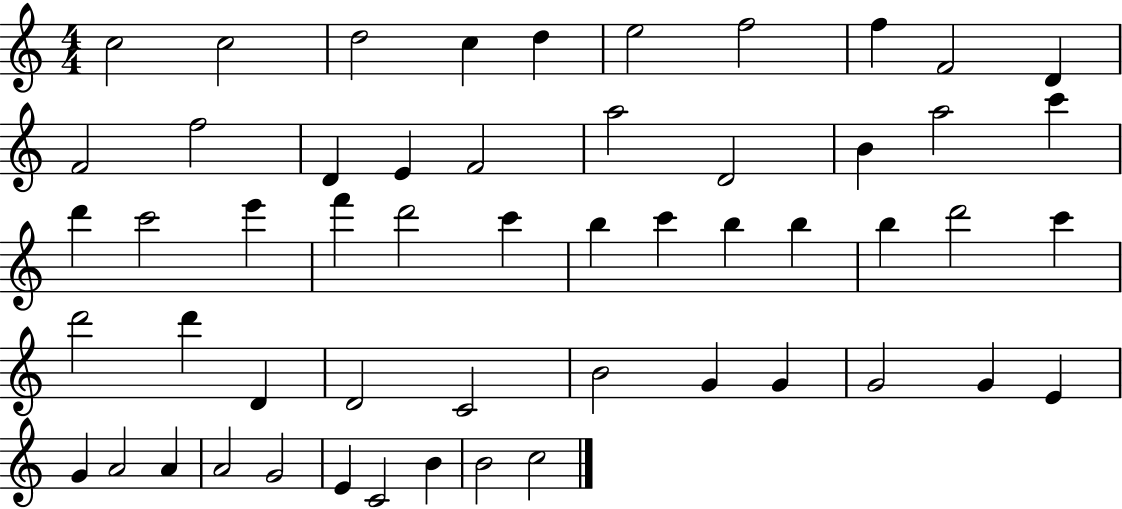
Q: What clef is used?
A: treble